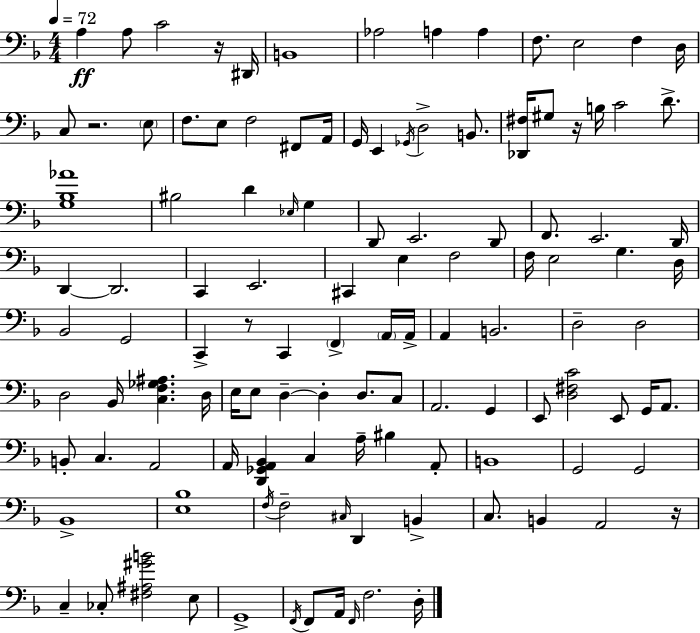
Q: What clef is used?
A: bass